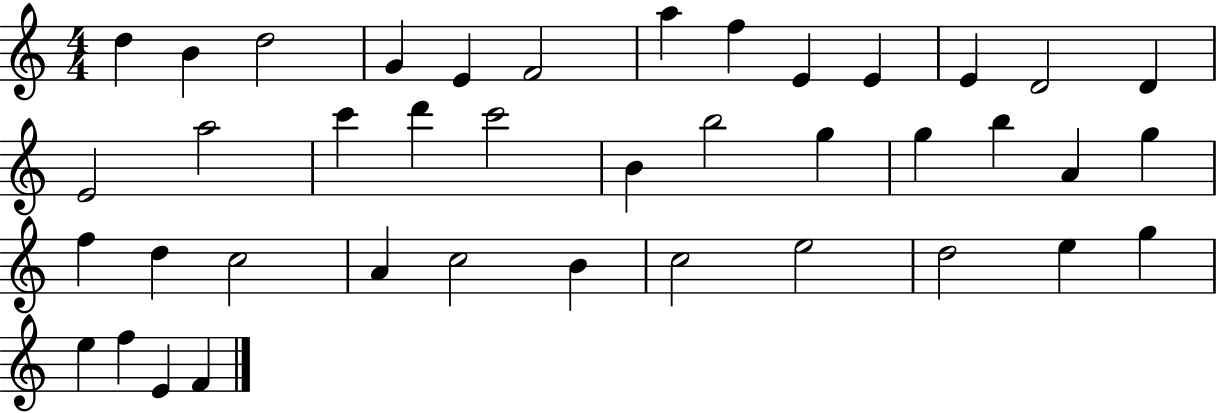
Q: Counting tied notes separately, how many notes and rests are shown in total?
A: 40